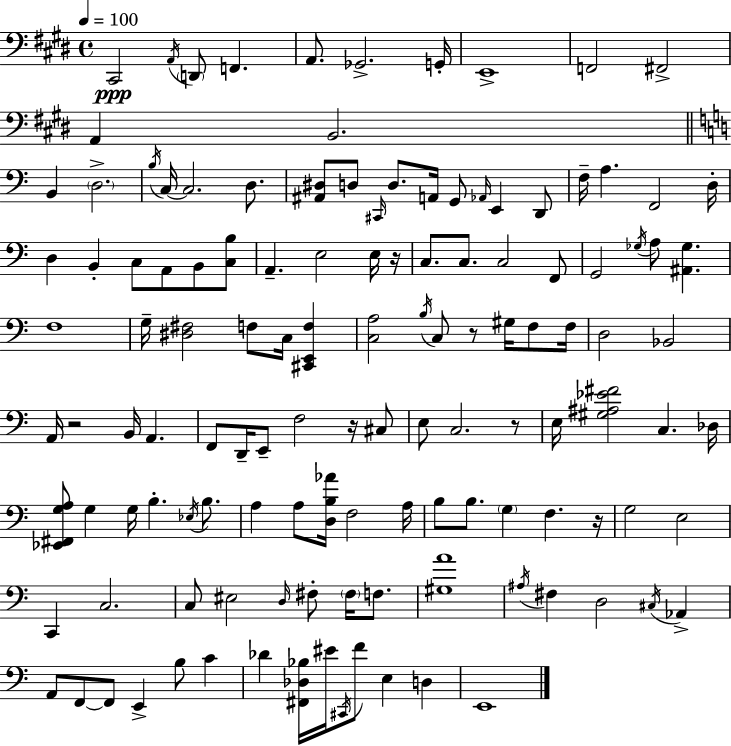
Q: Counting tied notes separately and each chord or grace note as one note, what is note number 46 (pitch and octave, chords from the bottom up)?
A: Gb3